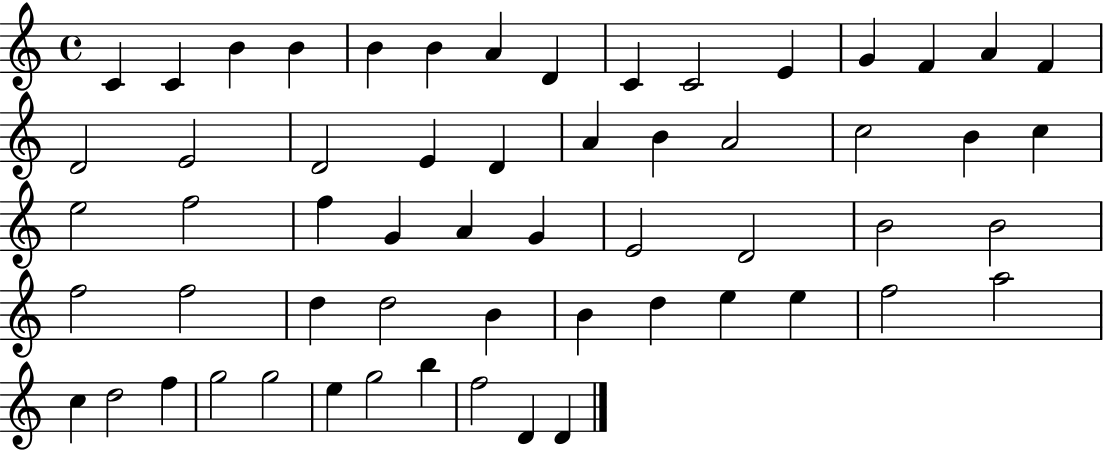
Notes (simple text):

C4/q C4/q B4/q B4/q B4/q B4/q A4/q D4/q C4/q C4/h E4/q G4/q F4/q A4/q F4/q D4/h E4/h D4/h E4/q D4/q A4/q B4/q A4/h C5/h B4/q C5/q E5/h F5/h F5/q G4/q A4/q G4/q E4/h D4/h B4/h B4/h F5/h F5/h D5/q D5/h B4/q B4/q D5/q E5/q E5/q F5/h A5/h C5/q D5/h F5/q G5/h G5/h E5/q G5/h B5/q F5/h D4/q D4/q